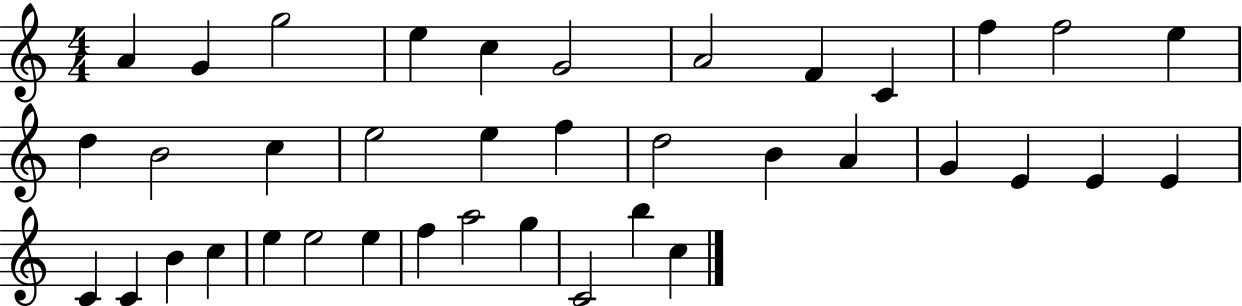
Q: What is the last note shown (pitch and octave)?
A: C5